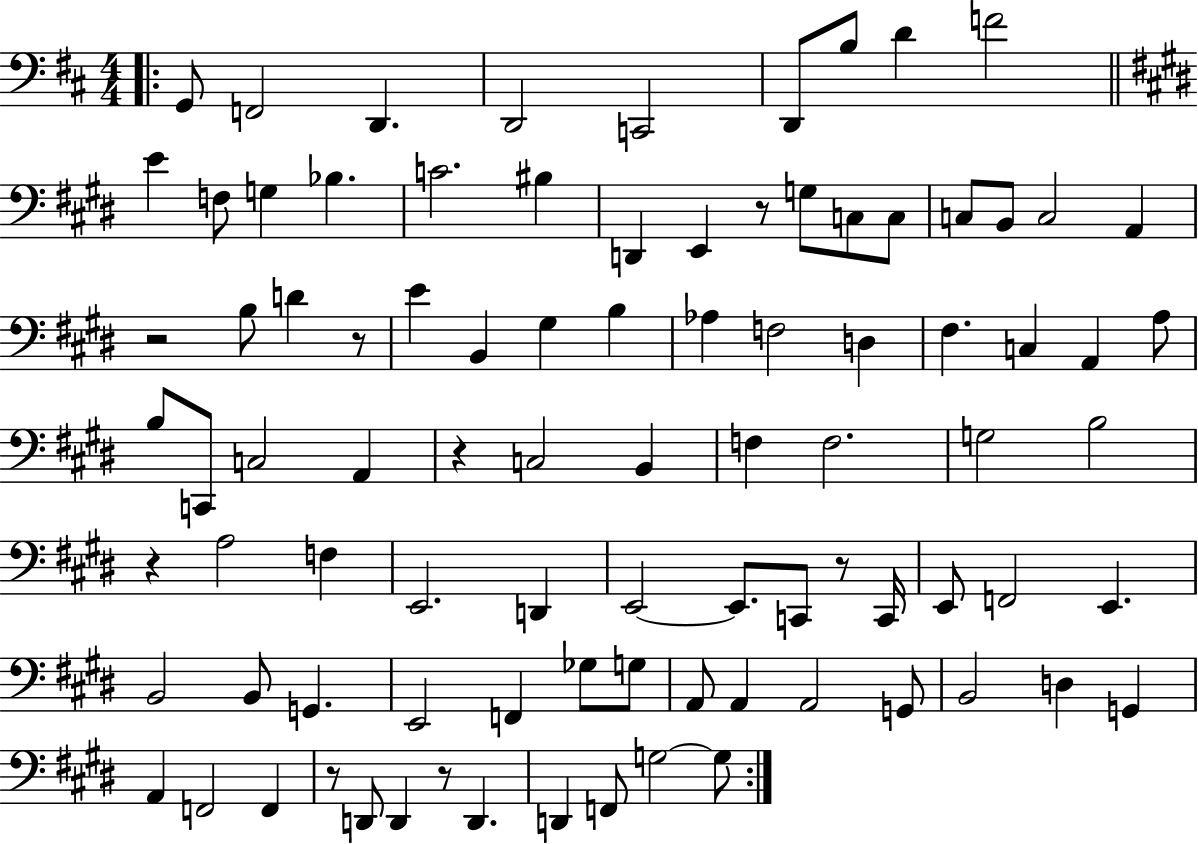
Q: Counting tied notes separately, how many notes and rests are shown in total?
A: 90